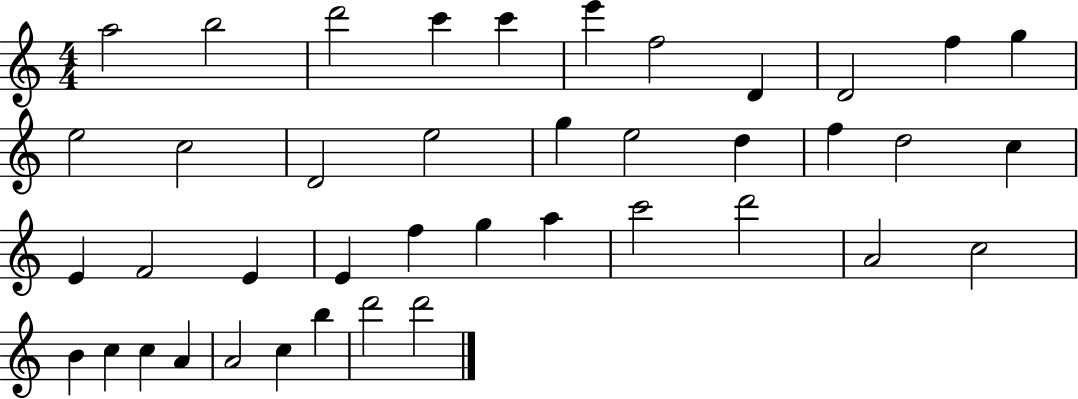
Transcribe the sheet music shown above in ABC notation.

X:1
T:
M:4/4
L:1/8
K:C
a4 b4 | d'4 c'2 c'2 | e'2 f4 D2 | D4 f2 g2 |
e4 c4 | D4 e4 | g2 e4 d2 | f2 d4 c2 |
E2 F4 E2 | E2 f2 g2 a2 | c'4 d'4 | A4 c4 |
B2 c2 c2 A2 | A4 c2 b2 | d'4 d'4 |]